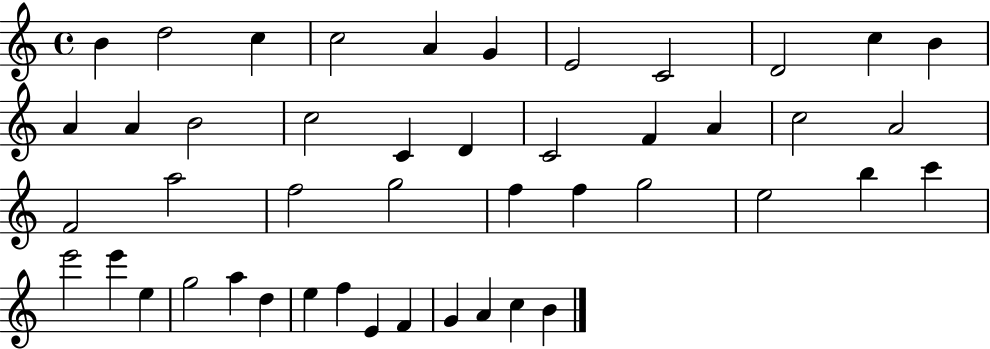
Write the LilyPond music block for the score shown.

{
  \clef treble
  \time 4/4
  \defaultTimeSignature
  \key c \major
  b'4 d''2 c''4 | c''2 a'4 g'4 | e'2 c'2 | d'2 c''4 b'4 | \break a'4 a'4 b'2 | c''2 c'4 d'4 | c'2 f'4 a'4 | c''2 a'2 | \break f'2 a''2 | f''2 g''2 | f''4 f''4 g''2 | e''2 b''4 c'''4 | \break e'''2 e'''4 e''4 | g''2 a''4 d''4 | e''4 f''4 e'4 f'4 | g'4 a'4 c''4 b'4 | \break \bar "|."
}